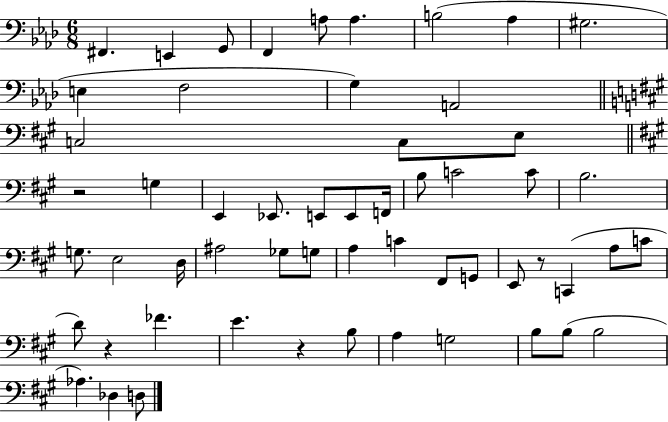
{
  \clef bass
  \numericTimeSignature
  \time 6/8
  \key aes \major
  fis,4. e,4 g,8 | f,4 a8 a4. | b2( aes4 | gis2. | \break e4 f2 | g4) a,2 | \bar "||" \break \key a \major c2 c8 e8 | \bar "||" \break \key a \major r2 g4 | e,4 ees,8. e,8 e,8 f,16 | b8 c'2 c'8 | b2. | \break g8. e2 d16 | ais2 ges8 g8 | a4 c'4 fis,8 g,8 | e,8 r8 c,4( a8 c'8 | \break d'8) r4 fes'4. | e'4. r4 b8 | a4 g2 | b8 b8( b2 | \break aes4.) des4 d8 | \bar "|."
}